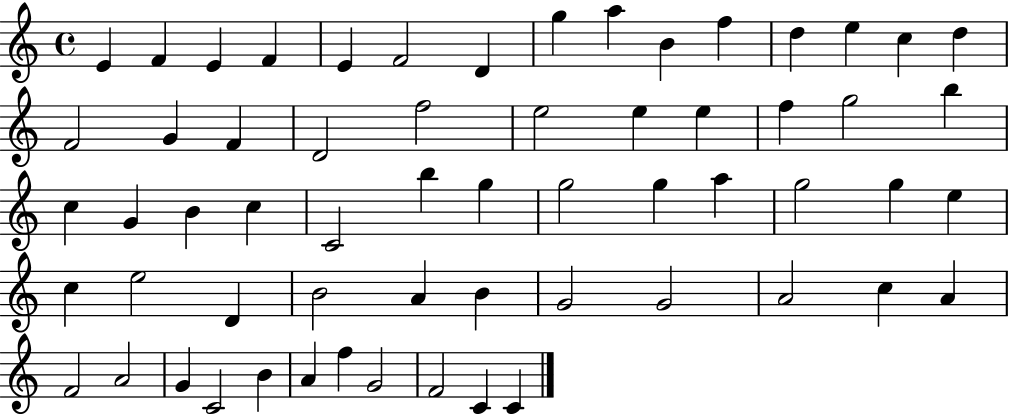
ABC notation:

X:1
T:
M:C
L:1/8
K:C
E2 F2 E2 F2 | E2 F4 D2 | g2 a2 B2 f2 | d2 e2 c2 d2 |
F4 G2 F2 | D4 f4 | e4 e2 e2 | f2 g4 b2 |
c2 G2 B2 c2 | C4 b2 g2 | g4 g2 a2 | g4 g2 e2 |
c2 e4 D2 | B4 A2 B2 | G4 G4 | A4 c2 A2 |
F4 A4 | G2 C4 B2 | A2 f2 G4 | F4 C2 C2 |]